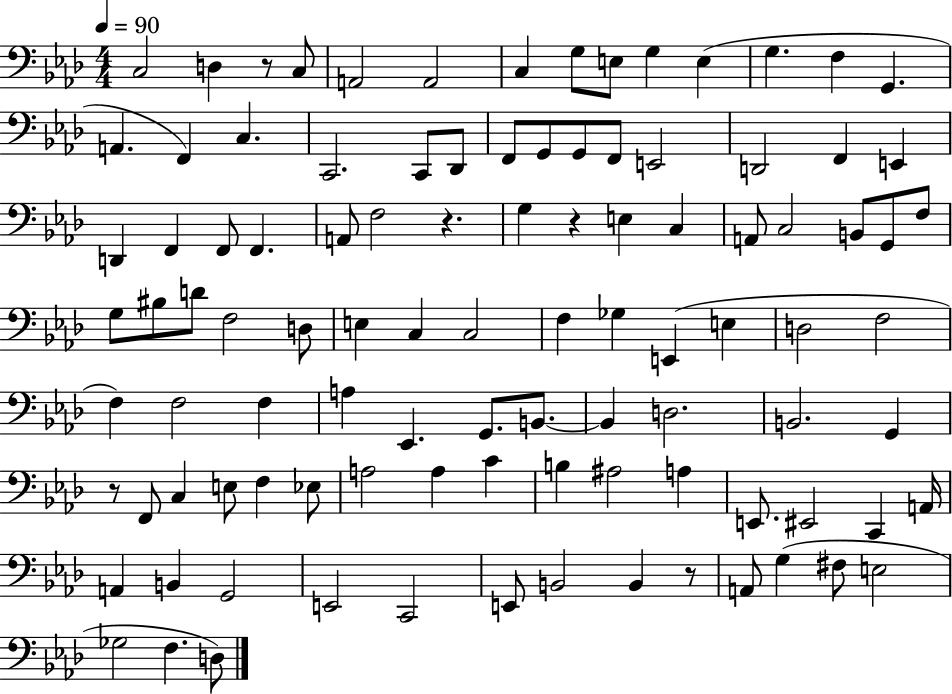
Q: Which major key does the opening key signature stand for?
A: Ab major